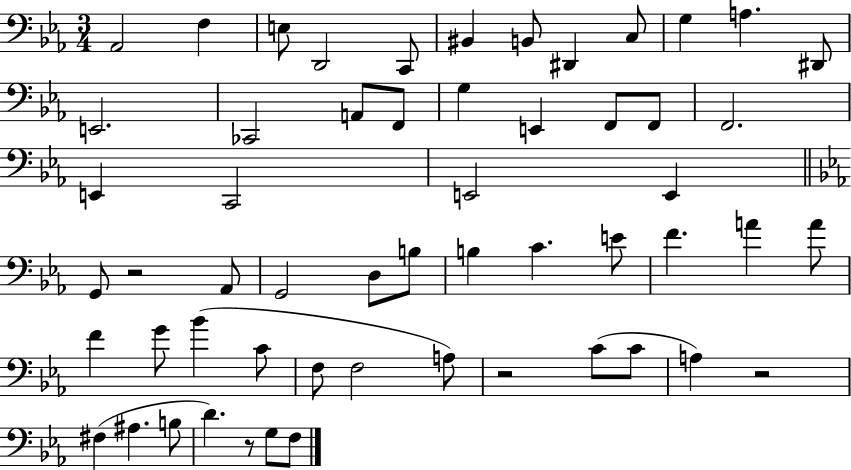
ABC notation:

X:1
T:
M:3/4
L:1/8
K:Eb clef=bass
A,,4 F,2 | =E, D,,4 C,, | ^B,,2 =B,, ^D,,2 C, | G,2 =A,3 ^D,, |
=E,,6 | _C,,4 =A,, F,, | G,2 =E,,2 F,, F,, | F,,6 |
=E,,2 C,,4 | =E,,4 =E,,2 ||
K:Eb clef=bass
G,, z4 A,, | G,,4 D, =B, | =B,2 C3 =E | F3 =A2 =A |
F2 G (B2 C | F, F,4 =A,) | z4 (C C | =A,2) z4 |
(^F,2 ^A,3 =B, | D3) z G, F, |]